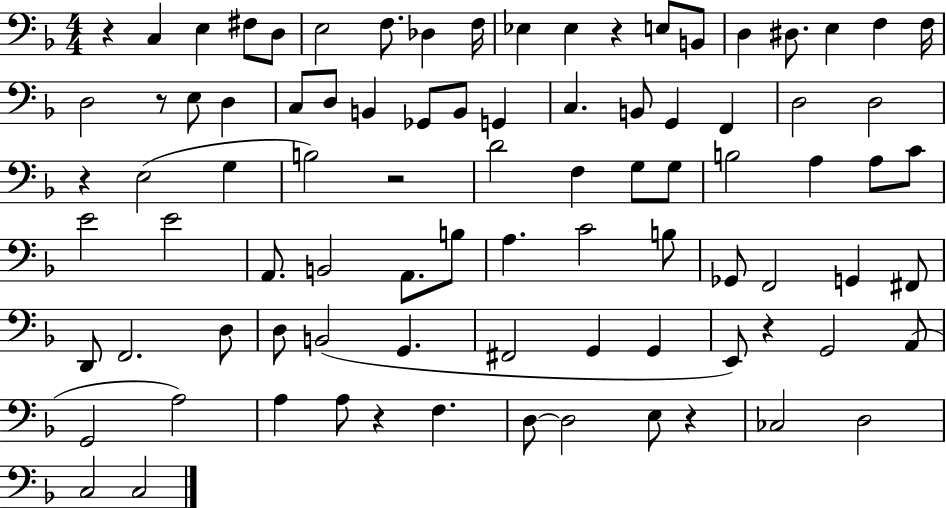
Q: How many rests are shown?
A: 8